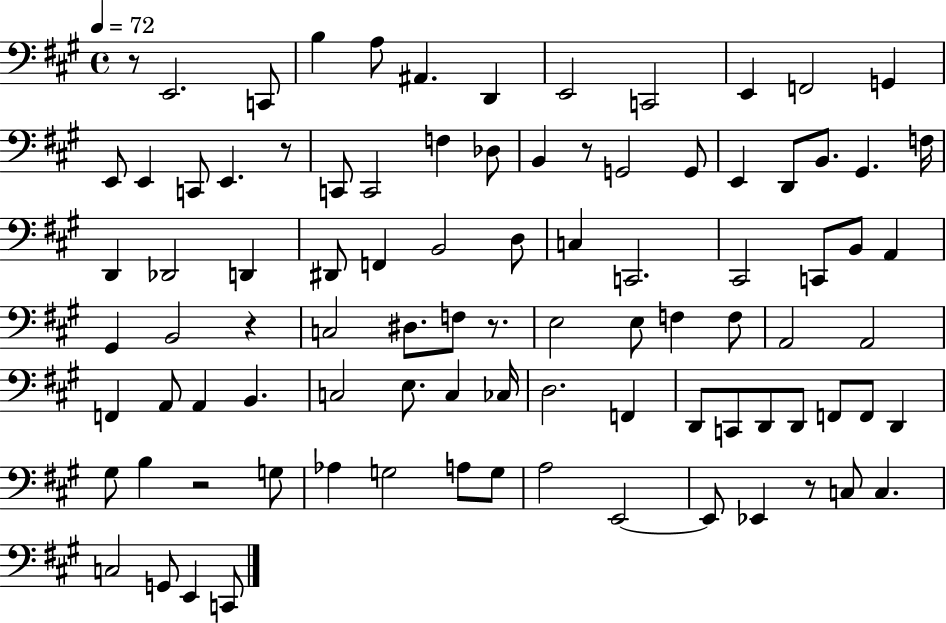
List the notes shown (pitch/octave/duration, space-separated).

R/e E2/h. C2/e B3/q A3/e A#2/q. D2/q E2/h C2/h E2/q F2/h G2/q E2/e E2/q C2/e E2/q. R/e C2/e C2/h F3/q Db3/e B2/q R/e G2/h G2/e E2/q D2/e B2/e. G#2/q. F3/s D2/q Db2/h D2/q D#2/e F2/q B2/h D3/e C3/q C2/h. C#2/h C2/e B2/e A2/q G#2/q B2/h R/q C3/h D#3/e. F3/e R/e. E3/h E3/e F3/q F3/e A2/h A2/h F2/q A2/e A2/q B2/q. C3/h E3/e. C3/q Cb3/s D3/h. F2/q D2/e C2/e D2/e D2/e F2/e F2/e D2/q G#3/e B3/q R/h G3/e Ab3/q G3/h A3/e G3/e A3/h E2/h E2/e Eb2/q R/e C3/e C3/q. C3/h G2/e E2/q C2/e